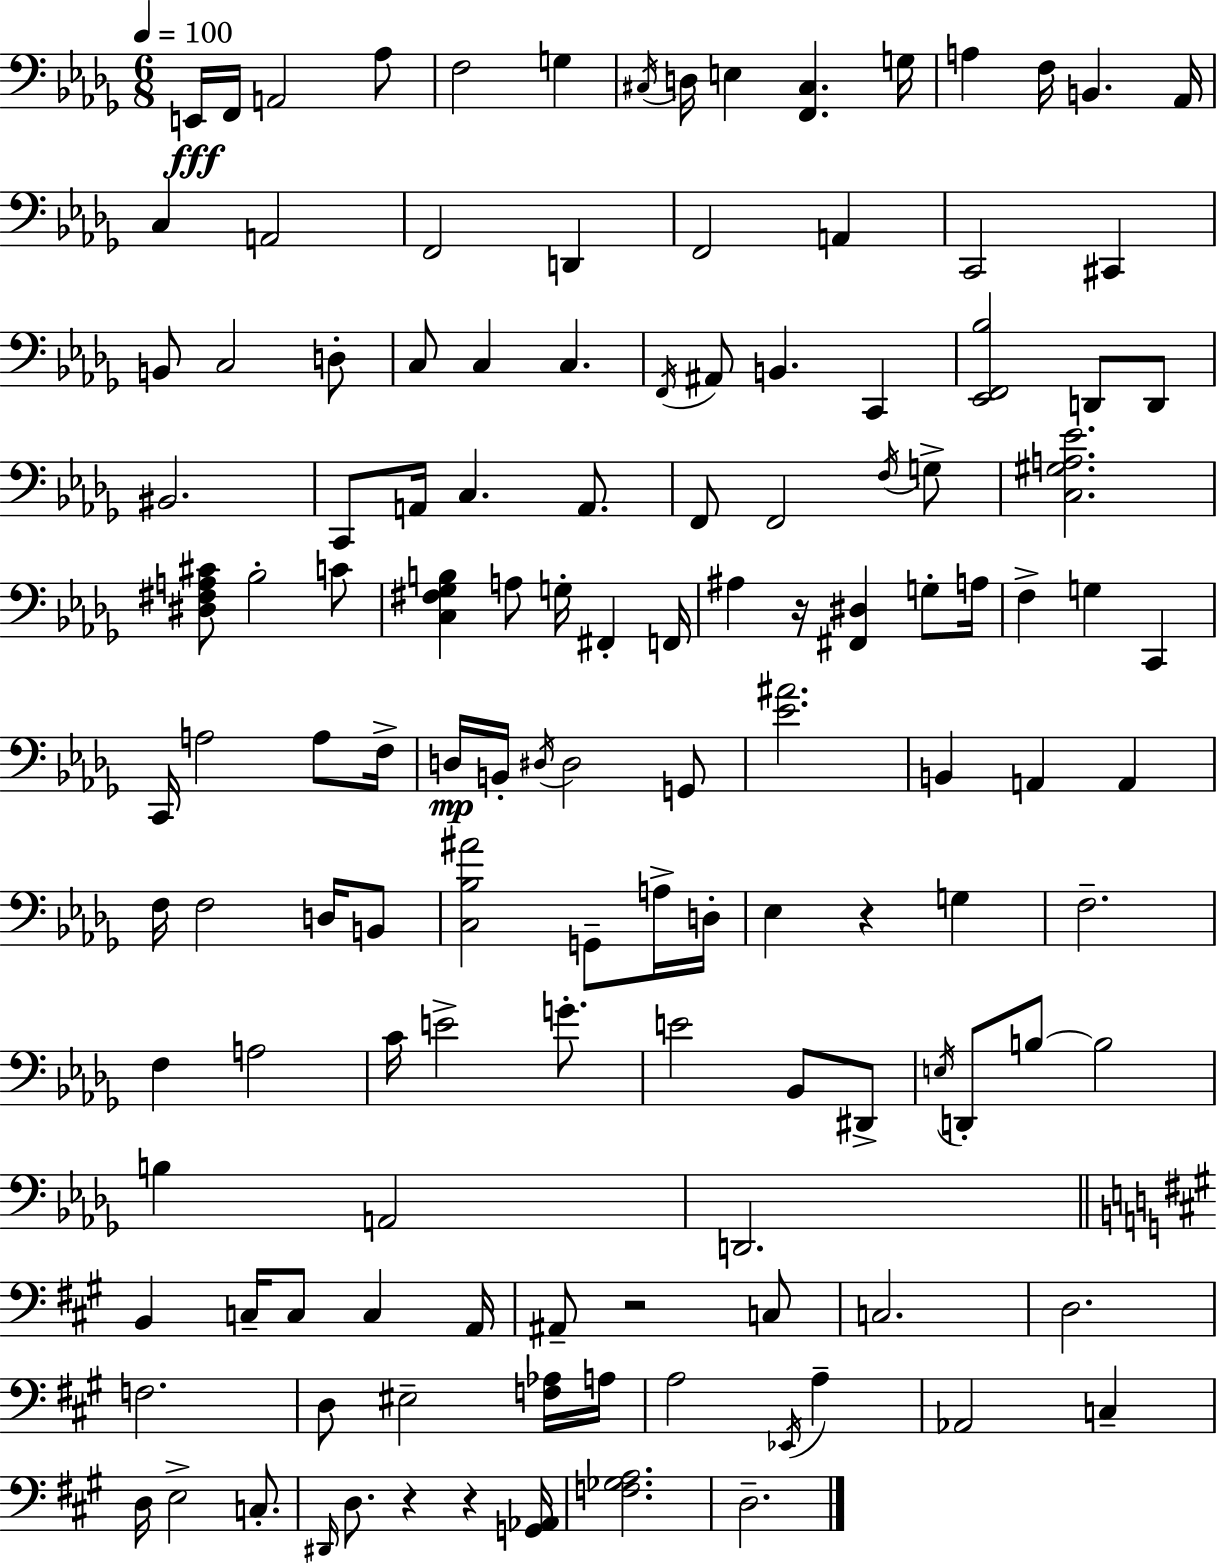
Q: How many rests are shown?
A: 5